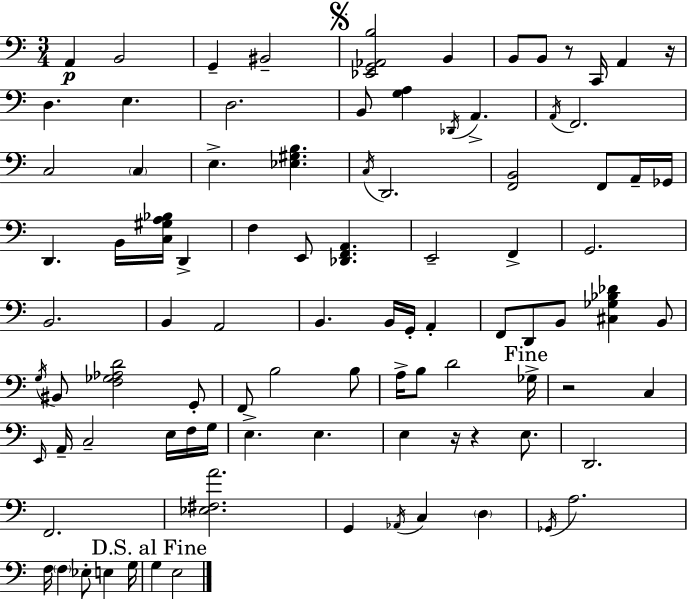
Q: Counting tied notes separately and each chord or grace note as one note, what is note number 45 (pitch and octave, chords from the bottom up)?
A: G2